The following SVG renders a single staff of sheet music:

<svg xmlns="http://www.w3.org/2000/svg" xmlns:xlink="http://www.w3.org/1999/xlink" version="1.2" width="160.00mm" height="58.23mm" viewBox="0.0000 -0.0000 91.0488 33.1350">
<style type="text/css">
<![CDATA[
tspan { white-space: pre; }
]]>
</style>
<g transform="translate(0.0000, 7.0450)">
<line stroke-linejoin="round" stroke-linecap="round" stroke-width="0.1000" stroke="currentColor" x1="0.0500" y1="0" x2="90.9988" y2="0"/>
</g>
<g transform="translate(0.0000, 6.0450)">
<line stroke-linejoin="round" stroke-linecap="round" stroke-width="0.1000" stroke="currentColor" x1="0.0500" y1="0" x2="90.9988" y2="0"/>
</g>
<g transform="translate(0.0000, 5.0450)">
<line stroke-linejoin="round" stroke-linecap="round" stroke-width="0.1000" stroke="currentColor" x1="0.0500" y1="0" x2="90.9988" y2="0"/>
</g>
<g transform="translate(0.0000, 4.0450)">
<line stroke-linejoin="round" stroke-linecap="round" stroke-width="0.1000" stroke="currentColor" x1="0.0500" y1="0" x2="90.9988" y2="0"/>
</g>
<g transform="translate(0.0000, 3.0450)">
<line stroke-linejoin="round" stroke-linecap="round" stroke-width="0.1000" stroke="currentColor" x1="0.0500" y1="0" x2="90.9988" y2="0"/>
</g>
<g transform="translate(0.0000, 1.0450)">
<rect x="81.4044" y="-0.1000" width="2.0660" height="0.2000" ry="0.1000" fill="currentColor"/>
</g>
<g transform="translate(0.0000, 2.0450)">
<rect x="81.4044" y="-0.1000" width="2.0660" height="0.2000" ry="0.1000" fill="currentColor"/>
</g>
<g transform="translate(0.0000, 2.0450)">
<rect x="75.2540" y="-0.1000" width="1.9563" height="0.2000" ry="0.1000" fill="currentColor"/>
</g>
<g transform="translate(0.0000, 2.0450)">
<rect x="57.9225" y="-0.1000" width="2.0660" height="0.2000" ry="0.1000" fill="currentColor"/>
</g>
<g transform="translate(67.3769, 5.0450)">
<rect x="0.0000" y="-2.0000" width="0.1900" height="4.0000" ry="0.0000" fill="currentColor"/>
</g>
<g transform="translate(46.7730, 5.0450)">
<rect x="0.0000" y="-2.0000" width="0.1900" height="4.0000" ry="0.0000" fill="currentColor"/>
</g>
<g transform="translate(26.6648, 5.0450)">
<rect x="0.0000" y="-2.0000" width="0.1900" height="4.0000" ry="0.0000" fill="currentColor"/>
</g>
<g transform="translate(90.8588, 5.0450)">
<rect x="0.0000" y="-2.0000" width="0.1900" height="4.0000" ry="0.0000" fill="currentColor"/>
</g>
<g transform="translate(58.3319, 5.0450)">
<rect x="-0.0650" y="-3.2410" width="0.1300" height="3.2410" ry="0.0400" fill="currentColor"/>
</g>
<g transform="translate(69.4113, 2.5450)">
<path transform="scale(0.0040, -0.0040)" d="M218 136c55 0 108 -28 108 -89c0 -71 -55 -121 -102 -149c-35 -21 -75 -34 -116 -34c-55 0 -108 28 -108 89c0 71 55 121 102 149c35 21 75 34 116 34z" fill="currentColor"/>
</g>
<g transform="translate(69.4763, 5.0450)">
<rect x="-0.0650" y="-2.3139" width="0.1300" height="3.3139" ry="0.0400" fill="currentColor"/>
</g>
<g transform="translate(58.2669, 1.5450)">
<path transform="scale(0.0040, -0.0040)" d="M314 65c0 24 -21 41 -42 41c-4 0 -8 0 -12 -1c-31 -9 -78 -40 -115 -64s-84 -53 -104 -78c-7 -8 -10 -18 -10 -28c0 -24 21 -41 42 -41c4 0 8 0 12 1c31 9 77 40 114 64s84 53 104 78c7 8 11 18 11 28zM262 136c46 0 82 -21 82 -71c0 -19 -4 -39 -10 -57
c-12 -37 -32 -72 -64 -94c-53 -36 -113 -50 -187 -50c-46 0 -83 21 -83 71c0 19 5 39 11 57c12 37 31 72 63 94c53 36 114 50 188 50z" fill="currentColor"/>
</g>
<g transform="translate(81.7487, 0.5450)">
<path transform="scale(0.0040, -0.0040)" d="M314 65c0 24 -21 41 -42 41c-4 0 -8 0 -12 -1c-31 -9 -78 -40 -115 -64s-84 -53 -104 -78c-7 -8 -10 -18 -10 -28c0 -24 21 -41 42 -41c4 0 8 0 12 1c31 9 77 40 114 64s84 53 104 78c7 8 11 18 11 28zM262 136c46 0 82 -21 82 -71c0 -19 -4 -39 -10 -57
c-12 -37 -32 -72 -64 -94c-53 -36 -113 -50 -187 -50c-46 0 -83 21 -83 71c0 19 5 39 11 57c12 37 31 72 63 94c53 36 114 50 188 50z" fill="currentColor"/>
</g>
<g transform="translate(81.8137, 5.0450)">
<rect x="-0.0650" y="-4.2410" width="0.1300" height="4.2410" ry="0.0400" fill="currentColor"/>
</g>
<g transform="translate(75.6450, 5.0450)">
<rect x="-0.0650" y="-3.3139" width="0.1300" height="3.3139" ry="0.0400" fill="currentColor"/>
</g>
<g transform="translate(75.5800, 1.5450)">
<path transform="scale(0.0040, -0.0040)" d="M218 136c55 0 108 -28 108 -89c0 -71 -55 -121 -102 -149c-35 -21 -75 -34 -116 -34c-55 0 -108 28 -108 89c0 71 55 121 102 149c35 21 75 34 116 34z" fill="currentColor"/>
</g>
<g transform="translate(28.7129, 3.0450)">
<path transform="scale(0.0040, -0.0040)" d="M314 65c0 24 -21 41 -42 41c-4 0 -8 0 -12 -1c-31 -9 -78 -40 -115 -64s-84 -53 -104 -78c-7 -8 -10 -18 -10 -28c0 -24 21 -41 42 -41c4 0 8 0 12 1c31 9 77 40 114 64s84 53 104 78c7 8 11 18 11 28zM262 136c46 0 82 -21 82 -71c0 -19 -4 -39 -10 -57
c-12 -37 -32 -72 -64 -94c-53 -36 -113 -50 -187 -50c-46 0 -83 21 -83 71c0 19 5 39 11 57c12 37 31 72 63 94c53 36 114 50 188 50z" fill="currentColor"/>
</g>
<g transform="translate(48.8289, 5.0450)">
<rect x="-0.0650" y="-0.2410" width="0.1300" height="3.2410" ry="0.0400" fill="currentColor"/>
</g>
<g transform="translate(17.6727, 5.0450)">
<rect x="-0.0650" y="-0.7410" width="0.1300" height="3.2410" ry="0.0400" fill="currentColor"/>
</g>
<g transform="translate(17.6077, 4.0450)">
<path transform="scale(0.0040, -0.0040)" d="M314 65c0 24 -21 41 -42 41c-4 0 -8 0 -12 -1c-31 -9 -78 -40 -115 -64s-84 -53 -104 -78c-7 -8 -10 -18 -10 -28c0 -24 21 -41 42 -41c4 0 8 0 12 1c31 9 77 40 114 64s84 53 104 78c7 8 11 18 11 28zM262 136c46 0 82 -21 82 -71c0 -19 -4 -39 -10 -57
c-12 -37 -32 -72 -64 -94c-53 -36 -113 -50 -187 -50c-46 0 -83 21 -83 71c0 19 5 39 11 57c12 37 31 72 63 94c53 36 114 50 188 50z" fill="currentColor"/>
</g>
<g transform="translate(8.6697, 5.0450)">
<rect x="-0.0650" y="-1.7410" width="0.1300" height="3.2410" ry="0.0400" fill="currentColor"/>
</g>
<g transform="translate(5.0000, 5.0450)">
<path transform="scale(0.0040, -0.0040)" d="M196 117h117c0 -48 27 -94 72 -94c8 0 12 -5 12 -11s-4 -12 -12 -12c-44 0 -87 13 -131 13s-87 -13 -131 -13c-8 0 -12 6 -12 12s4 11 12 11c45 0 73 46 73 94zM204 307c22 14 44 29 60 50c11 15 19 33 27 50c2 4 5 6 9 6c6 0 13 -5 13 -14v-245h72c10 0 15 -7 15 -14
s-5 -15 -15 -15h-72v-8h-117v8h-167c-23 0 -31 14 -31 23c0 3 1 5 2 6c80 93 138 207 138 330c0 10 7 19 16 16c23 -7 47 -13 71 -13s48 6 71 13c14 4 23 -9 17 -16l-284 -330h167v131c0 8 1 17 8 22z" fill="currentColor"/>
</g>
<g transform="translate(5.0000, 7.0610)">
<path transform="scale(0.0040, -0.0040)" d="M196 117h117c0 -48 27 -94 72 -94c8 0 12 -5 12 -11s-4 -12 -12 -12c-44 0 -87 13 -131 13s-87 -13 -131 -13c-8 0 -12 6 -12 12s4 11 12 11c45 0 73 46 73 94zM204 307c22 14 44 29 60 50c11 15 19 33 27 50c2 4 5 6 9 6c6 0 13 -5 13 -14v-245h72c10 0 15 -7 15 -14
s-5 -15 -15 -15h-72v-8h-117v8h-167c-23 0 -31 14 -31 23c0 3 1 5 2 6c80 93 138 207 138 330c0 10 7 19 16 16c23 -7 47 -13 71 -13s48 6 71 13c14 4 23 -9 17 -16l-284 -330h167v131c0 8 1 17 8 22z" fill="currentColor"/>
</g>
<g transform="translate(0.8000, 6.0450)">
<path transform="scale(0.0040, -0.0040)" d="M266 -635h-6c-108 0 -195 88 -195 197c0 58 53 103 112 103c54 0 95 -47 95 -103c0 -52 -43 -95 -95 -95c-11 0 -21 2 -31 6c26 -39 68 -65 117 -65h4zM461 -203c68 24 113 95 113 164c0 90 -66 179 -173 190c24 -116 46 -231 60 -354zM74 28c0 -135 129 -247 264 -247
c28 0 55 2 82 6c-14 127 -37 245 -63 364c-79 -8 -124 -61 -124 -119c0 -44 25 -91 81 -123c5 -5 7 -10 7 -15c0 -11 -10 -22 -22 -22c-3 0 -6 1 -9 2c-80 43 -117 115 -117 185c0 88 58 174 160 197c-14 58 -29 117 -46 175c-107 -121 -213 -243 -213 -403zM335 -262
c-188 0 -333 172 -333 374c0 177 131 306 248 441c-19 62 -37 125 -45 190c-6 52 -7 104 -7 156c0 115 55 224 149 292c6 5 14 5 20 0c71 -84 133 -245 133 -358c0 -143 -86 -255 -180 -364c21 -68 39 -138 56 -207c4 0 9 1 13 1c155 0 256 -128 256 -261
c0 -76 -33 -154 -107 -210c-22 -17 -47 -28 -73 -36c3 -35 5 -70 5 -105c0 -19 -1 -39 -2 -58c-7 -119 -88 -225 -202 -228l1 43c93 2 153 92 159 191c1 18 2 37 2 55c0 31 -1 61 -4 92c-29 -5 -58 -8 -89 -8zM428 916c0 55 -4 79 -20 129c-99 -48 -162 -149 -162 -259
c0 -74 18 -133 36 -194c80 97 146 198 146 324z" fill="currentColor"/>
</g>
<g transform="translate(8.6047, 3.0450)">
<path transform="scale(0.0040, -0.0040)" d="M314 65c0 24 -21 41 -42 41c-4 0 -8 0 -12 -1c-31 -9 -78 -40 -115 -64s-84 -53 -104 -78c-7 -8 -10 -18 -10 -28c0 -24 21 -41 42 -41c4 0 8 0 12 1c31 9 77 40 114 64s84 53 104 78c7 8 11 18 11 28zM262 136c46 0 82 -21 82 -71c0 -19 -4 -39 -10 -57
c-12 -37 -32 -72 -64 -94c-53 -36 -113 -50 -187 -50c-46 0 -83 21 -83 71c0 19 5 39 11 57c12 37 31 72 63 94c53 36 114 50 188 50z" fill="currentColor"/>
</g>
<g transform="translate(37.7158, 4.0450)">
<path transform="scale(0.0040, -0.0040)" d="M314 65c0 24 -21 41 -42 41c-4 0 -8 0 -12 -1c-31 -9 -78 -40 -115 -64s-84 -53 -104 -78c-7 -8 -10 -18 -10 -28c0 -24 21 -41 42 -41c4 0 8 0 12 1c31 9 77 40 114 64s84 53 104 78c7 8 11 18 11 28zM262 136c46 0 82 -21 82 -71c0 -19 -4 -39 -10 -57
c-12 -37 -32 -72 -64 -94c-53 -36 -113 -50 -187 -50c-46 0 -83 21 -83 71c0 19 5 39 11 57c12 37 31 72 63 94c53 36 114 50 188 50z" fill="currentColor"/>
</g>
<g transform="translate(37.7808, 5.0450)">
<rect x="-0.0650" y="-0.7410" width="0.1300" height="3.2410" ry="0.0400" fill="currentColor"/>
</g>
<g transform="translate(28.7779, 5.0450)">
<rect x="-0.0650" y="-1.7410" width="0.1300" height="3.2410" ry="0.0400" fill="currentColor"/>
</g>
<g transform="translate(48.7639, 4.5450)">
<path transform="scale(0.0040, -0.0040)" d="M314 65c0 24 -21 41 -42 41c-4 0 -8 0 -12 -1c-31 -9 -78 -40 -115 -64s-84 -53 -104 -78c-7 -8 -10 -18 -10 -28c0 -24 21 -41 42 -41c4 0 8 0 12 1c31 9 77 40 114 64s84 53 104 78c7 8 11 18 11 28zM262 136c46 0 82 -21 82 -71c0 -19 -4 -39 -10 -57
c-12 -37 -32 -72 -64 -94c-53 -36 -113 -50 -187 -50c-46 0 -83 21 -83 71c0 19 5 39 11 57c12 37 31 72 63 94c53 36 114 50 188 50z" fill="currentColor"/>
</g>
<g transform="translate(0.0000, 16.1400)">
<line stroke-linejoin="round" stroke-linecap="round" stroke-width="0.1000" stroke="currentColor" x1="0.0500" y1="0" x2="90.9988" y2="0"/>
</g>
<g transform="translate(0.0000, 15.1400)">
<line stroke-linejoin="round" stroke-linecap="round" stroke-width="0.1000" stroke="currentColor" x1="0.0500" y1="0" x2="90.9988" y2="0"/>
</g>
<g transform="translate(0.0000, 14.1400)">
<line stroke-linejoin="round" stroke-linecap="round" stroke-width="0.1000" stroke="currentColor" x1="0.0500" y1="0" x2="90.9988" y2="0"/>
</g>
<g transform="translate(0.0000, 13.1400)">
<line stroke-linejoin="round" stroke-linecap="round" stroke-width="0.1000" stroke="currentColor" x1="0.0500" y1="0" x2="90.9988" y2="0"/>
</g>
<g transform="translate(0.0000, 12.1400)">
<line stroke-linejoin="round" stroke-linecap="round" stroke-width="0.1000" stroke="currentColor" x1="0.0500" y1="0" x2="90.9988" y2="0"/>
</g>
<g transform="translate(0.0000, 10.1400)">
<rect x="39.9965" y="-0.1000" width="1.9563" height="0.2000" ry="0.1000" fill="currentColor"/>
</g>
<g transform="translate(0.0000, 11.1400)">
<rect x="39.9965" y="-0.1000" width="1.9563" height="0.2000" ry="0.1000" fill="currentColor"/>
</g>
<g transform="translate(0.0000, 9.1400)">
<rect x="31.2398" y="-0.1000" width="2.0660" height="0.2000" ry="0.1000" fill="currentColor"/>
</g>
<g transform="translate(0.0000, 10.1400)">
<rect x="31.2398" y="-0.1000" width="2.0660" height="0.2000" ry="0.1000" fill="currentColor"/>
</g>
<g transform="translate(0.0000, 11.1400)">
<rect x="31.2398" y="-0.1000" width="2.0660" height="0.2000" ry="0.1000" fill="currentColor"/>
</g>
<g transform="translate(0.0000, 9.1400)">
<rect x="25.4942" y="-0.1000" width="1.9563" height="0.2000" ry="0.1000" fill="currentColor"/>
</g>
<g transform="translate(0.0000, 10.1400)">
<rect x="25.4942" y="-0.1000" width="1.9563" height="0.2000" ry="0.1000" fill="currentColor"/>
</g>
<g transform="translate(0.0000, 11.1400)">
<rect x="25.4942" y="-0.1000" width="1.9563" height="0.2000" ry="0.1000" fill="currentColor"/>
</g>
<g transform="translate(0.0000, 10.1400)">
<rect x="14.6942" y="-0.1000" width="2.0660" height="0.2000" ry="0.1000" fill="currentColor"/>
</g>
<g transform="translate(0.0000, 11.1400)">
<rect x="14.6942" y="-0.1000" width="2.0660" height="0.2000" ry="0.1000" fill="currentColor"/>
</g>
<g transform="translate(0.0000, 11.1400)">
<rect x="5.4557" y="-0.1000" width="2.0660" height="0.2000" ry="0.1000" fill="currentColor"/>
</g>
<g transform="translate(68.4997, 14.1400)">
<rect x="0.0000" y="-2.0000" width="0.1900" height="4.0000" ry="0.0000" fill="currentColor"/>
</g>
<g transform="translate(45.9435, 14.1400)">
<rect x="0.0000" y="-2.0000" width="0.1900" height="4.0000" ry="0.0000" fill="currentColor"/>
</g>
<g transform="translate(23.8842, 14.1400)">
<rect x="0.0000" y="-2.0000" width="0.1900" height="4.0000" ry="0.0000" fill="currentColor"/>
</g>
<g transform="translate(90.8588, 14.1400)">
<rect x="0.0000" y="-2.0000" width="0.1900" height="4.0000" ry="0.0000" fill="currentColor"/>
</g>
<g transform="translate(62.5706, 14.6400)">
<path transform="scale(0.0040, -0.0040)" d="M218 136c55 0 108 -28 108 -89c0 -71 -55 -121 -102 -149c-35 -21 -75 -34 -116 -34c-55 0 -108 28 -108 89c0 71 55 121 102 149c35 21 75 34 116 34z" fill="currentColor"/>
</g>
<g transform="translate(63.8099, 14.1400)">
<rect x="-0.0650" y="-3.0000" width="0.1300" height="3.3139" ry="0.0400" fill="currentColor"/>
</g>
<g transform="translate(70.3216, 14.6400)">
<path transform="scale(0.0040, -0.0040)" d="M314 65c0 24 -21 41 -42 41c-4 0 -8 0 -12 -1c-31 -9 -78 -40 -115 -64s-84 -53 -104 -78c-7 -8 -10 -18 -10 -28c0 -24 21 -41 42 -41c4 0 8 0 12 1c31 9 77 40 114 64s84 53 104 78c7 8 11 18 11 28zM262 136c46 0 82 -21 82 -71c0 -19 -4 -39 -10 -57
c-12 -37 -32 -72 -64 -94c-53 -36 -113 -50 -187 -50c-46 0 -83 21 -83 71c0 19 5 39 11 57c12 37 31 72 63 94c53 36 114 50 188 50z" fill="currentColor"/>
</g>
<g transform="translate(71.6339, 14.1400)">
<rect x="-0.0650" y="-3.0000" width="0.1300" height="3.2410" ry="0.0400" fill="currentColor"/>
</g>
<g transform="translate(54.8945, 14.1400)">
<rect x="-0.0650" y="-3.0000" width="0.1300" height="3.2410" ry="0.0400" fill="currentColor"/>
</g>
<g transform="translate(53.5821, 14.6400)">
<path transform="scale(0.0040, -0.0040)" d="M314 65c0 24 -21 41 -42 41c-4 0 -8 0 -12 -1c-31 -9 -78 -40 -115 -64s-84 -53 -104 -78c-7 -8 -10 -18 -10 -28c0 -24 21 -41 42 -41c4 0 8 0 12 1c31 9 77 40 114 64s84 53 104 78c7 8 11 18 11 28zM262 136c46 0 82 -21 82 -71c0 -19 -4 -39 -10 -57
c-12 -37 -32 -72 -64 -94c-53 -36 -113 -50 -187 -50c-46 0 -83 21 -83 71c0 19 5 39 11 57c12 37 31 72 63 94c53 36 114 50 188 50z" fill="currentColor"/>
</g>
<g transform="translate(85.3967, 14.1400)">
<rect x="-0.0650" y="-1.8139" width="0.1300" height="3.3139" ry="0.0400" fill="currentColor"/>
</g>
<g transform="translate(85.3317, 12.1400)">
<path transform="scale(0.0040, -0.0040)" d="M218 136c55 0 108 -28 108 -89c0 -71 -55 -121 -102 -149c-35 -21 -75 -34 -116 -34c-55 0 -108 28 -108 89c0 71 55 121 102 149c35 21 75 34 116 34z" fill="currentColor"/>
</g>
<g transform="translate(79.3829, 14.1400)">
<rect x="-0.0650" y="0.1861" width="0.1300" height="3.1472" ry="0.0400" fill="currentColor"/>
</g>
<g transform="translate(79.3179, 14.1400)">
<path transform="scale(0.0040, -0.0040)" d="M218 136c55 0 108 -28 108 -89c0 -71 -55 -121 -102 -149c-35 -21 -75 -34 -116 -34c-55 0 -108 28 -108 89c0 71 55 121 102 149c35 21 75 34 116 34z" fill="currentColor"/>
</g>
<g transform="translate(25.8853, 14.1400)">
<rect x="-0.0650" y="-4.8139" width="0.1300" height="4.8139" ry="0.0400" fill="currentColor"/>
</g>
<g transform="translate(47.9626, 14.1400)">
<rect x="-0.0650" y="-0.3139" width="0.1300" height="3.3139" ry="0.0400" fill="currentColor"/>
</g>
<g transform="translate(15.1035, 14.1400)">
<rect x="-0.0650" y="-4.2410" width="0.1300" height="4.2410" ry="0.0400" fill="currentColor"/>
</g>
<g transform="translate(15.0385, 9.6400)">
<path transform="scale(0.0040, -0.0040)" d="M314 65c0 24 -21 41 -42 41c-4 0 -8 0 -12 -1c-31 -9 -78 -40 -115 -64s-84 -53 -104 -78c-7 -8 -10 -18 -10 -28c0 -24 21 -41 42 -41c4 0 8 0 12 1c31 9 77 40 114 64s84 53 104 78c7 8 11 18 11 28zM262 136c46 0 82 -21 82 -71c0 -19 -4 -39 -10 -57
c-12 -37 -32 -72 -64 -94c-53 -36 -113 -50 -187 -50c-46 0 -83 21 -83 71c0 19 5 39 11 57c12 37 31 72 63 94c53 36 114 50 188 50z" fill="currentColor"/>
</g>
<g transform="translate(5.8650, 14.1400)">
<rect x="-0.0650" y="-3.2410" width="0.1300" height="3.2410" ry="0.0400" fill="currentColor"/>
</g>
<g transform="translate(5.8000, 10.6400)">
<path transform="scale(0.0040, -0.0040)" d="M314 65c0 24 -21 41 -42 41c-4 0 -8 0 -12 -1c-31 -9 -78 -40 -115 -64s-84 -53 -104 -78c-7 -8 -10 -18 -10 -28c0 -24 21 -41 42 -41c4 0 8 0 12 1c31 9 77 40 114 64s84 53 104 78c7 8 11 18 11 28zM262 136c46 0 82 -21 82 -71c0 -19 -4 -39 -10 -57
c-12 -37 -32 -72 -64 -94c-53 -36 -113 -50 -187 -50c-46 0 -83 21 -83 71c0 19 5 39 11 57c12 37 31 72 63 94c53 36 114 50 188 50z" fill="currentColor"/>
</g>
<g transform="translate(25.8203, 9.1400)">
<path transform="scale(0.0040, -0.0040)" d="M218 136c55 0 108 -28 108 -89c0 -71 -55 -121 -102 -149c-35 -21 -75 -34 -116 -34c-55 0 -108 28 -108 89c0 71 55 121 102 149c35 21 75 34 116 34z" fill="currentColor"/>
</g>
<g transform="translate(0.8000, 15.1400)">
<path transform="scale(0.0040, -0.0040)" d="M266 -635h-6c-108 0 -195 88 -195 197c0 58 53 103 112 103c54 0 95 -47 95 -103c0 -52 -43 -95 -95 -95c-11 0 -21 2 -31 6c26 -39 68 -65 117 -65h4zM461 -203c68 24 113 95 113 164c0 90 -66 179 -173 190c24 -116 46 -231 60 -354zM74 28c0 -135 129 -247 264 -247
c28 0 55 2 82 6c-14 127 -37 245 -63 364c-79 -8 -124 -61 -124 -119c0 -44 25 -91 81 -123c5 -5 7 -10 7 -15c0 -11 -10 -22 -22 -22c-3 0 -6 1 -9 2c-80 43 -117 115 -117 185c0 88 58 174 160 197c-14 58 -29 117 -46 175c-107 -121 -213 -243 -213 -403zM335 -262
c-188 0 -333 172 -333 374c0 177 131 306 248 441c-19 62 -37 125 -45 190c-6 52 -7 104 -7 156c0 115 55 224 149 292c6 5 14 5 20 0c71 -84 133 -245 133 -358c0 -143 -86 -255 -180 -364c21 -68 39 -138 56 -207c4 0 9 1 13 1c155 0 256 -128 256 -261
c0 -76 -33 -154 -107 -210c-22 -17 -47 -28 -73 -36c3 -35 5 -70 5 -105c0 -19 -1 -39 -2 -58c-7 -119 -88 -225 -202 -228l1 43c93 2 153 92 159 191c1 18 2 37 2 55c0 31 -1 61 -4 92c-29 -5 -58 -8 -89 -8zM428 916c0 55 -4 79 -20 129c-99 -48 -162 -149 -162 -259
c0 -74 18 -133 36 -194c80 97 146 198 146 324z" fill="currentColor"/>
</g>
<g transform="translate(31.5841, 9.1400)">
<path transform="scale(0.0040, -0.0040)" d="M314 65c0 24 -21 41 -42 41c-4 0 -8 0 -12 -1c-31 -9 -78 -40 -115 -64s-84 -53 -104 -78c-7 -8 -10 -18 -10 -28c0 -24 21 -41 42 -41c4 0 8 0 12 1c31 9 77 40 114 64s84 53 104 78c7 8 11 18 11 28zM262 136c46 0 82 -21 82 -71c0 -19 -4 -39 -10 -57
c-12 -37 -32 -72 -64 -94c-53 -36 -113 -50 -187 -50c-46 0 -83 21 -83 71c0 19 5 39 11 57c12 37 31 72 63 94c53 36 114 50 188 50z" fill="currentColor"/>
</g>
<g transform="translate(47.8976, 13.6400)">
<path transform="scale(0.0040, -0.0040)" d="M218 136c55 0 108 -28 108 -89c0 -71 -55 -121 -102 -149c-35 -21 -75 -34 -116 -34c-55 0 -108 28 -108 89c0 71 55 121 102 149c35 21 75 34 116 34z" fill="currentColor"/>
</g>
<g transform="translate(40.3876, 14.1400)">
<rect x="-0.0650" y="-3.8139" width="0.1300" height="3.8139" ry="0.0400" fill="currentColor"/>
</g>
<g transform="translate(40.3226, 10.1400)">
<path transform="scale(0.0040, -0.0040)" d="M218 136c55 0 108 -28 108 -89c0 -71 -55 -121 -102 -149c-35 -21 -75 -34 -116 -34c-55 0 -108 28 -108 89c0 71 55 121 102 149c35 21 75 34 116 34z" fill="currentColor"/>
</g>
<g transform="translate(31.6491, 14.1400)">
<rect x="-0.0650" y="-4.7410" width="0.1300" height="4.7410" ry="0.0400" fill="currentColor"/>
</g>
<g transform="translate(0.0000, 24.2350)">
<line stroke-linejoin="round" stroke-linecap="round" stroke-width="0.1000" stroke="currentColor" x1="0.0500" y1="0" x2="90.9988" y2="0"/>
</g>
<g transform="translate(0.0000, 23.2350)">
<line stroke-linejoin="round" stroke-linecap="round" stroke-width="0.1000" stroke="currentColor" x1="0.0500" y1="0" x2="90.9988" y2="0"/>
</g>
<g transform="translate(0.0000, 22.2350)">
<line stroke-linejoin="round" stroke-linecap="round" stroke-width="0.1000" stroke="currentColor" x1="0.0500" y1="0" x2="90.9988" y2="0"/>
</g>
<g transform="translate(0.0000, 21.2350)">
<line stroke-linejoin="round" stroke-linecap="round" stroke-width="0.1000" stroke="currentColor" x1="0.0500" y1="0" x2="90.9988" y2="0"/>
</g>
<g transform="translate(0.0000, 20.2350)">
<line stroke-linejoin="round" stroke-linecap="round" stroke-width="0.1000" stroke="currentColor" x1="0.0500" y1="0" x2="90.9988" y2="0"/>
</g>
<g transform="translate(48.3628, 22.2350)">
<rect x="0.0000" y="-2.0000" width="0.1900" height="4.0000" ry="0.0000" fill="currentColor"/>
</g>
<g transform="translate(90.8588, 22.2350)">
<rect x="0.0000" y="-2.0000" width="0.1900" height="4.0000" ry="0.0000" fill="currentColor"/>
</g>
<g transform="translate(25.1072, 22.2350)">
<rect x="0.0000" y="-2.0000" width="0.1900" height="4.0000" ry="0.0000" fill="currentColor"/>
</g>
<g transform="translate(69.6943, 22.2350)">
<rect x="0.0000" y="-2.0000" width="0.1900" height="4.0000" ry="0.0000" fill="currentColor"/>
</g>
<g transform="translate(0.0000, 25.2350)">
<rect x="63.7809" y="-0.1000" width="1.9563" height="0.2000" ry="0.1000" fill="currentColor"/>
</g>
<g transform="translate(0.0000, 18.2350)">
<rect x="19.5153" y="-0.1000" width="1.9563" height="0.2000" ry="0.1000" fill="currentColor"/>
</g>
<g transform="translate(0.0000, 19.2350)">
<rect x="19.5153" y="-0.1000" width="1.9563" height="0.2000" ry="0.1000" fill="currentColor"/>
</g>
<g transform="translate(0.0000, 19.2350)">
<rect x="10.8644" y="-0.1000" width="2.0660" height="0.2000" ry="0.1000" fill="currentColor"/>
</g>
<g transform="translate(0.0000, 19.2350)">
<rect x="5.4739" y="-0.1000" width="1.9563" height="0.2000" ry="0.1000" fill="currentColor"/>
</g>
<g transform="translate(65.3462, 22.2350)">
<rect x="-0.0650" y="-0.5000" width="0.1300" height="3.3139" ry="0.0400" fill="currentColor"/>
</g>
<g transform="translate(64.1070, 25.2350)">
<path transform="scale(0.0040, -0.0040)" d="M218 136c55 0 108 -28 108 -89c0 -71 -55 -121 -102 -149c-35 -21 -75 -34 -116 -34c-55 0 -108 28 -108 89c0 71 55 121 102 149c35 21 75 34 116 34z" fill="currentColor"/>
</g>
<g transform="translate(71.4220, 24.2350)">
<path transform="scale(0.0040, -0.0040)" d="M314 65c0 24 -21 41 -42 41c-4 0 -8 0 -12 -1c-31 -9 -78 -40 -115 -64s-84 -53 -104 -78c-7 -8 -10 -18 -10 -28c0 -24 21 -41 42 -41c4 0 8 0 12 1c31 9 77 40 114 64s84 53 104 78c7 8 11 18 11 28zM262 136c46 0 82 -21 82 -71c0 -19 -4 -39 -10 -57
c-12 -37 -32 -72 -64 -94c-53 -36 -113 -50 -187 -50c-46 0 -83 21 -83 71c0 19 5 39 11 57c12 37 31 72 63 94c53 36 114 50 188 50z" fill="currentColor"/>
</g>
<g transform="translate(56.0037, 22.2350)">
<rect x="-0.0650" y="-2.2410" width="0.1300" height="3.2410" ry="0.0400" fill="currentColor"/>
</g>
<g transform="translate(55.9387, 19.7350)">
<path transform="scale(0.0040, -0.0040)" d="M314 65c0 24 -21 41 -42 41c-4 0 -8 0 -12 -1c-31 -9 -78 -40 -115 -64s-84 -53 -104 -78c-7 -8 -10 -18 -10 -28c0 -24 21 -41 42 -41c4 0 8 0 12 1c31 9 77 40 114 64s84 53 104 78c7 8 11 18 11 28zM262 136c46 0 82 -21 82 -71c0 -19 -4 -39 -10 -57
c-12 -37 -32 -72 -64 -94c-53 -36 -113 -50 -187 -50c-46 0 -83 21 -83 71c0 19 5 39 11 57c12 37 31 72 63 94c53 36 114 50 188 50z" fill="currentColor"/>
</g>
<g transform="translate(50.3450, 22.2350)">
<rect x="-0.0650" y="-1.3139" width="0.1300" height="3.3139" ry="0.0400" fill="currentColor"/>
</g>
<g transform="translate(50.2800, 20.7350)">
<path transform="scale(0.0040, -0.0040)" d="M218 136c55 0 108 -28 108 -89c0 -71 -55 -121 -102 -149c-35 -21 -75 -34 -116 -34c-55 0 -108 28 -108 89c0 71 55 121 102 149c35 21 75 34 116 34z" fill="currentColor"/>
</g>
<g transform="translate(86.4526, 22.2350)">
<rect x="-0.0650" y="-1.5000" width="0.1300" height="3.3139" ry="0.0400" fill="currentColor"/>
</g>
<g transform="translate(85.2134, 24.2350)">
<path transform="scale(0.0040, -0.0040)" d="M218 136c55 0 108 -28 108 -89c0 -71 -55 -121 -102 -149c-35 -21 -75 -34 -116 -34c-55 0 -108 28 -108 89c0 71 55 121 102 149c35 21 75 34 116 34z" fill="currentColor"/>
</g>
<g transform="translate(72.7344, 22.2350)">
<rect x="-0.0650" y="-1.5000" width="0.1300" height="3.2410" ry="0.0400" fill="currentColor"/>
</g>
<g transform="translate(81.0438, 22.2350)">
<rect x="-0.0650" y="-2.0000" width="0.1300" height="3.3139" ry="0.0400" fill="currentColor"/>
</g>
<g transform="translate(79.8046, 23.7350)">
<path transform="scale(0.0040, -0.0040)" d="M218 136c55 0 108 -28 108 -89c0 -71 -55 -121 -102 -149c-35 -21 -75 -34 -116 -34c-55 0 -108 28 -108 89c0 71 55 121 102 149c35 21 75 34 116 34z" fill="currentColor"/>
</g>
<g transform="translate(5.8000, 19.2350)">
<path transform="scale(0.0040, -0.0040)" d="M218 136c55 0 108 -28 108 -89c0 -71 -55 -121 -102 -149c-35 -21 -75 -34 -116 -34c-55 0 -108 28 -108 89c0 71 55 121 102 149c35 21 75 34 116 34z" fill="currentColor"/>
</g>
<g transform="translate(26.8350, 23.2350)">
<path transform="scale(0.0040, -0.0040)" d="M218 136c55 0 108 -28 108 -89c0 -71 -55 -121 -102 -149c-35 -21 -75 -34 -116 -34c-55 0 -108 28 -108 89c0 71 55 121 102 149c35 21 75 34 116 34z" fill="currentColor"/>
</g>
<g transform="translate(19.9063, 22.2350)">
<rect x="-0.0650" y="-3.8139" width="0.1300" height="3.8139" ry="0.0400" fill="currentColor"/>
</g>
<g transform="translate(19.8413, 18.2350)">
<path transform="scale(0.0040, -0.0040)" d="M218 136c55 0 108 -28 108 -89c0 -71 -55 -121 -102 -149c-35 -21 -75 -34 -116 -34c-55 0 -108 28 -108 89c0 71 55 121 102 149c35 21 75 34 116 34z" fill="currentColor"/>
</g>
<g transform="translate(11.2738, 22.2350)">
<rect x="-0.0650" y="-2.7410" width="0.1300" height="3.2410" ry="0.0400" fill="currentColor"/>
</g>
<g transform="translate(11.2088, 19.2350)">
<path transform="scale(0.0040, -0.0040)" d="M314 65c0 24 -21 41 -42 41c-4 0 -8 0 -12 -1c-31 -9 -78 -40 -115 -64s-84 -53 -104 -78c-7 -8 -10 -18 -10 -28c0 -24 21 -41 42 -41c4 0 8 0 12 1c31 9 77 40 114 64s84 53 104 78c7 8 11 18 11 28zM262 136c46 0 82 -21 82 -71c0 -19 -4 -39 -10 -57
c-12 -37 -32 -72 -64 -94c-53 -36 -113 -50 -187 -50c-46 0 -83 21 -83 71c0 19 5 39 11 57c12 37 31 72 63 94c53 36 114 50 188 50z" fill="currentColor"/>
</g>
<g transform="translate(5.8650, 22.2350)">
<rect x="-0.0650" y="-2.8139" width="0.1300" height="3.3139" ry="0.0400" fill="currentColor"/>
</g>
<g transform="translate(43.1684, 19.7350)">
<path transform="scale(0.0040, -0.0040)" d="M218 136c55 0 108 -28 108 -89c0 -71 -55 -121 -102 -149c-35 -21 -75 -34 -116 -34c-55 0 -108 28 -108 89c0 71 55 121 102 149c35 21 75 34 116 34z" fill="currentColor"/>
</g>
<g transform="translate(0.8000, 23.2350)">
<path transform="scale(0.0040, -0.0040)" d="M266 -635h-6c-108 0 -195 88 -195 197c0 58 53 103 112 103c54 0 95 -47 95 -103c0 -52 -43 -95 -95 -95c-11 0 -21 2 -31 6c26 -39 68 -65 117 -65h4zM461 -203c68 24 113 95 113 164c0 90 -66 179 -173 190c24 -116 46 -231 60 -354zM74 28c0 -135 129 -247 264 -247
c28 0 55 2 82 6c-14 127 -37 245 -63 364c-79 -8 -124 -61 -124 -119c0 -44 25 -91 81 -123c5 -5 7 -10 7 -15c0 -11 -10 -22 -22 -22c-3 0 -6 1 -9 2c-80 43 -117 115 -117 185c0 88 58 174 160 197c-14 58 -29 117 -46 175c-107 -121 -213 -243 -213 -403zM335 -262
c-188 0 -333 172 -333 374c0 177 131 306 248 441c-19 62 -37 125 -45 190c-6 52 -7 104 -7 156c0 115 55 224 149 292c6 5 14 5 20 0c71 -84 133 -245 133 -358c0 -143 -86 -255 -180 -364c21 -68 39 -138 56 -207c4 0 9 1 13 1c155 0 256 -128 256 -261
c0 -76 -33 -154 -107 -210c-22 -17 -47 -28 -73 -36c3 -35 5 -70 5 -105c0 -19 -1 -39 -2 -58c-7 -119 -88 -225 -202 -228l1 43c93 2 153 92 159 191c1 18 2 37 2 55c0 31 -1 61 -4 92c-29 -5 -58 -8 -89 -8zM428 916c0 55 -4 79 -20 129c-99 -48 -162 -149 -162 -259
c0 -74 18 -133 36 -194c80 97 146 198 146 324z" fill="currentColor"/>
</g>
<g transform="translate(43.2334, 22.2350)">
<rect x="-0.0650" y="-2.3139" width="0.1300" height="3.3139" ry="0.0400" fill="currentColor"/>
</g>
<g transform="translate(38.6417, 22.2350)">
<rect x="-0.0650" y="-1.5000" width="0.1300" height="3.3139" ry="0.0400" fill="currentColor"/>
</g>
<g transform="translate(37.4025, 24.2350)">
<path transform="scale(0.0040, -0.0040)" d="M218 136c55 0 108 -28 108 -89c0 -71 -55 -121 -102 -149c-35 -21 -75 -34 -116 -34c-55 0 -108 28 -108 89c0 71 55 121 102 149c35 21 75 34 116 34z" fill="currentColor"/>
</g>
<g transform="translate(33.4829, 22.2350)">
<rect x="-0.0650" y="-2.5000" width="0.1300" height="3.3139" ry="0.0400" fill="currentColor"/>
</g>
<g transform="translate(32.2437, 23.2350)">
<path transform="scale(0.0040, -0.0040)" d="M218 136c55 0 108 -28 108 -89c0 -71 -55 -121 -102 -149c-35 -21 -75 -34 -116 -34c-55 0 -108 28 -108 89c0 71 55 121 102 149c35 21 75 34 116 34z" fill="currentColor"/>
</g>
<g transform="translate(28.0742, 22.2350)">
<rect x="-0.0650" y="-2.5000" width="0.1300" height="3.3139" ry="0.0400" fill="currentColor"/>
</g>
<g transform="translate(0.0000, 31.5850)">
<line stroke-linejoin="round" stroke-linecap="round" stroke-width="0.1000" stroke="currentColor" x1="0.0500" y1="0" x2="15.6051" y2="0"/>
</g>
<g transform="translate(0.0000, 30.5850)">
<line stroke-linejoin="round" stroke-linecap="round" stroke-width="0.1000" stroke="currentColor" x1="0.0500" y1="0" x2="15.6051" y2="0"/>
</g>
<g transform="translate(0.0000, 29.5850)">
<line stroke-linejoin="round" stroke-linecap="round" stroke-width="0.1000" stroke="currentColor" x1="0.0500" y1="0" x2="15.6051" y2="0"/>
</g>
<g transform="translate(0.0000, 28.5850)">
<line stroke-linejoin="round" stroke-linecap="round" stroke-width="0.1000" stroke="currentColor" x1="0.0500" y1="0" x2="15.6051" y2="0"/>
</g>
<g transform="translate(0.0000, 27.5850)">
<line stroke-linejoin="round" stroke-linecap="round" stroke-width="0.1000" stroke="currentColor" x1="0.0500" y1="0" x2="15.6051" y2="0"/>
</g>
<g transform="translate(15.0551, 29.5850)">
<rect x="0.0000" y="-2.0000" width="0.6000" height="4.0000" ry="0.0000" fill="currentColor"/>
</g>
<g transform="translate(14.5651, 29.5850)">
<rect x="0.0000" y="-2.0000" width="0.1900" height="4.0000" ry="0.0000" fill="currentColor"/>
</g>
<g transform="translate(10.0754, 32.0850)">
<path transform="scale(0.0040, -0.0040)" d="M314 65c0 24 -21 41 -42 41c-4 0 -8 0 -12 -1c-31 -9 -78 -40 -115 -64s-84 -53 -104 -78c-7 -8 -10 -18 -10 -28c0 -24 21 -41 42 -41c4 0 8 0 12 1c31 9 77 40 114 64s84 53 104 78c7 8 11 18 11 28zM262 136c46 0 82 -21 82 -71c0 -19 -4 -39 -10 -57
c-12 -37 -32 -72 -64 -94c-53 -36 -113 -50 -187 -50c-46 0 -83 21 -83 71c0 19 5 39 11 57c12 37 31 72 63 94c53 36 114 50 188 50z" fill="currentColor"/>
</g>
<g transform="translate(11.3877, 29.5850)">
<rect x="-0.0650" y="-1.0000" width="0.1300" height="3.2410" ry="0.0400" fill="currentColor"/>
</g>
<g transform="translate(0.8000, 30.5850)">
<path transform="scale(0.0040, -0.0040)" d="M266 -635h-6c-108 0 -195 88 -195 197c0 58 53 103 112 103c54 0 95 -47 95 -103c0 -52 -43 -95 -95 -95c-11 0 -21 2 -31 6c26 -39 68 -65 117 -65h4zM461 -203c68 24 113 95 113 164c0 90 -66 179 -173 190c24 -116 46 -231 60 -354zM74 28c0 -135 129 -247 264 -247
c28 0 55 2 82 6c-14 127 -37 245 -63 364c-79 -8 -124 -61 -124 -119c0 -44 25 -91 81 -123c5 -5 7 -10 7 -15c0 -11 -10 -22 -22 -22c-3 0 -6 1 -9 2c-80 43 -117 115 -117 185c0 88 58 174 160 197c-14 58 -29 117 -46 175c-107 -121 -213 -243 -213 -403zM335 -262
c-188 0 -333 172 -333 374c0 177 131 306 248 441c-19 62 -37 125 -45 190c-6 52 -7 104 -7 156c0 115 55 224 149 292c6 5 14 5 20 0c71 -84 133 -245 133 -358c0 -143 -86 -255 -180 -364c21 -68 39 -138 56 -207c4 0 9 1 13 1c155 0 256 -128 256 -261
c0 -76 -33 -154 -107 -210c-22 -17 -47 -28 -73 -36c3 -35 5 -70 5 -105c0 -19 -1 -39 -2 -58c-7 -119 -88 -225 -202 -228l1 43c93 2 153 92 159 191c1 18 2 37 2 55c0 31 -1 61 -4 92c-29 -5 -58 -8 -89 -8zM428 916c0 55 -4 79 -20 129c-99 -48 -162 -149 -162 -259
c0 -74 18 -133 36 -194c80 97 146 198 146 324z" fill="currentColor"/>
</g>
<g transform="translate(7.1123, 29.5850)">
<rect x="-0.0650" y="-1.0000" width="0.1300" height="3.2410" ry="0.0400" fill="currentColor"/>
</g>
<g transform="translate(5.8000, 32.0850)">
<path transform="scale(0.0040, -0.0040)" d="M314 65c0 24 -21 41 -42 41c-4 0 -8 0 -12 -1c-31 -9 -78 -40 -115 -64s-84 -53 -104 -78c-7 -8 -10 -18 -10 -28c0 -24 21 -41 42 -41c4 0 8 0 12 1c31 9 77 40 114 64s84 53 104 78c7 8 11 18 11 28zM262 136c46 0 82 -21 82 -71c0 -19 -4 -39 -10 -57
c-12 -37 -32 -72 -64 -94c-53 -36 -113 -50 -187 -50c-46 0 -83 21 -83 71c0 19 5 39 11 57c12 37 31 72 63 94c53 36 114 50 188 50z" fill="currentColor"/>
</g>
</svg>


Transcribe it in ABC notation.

X:1
T:
M:4/4
L:1/8
K:C
f4 d4 | f4 d4 | c4 b4 | g2 b2 d'4 |
b4 d'4 | e'2 e'4 c'2 | c2 A4 A2 | A4 B2 f2 |
a2 a4 c'2 | G2 G2 E2 g2 | e2 g4 C2 | E4 F2 E2 |
D4 D4 |]